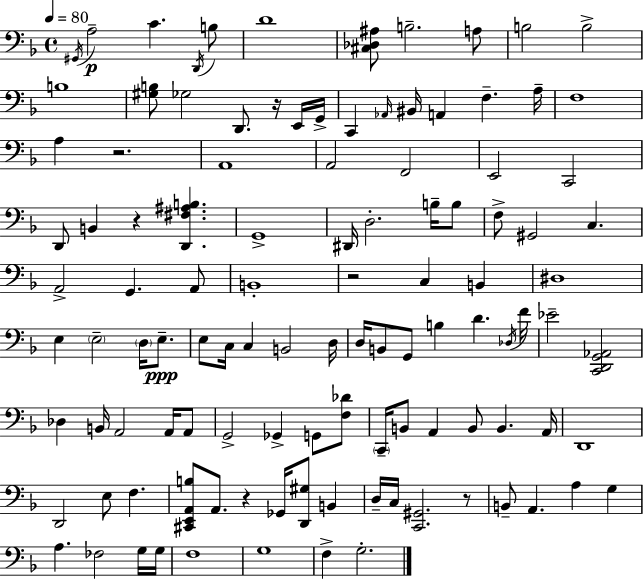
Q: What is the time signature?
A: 4/4